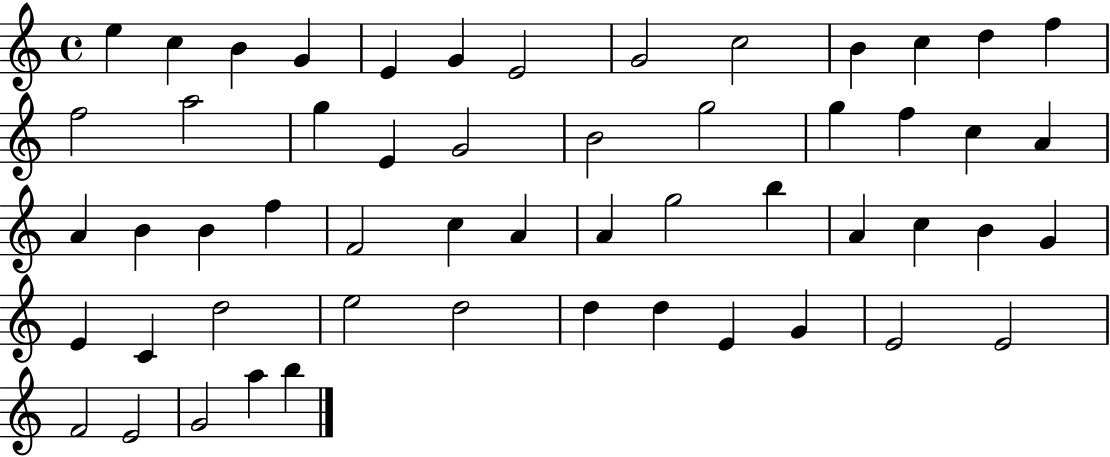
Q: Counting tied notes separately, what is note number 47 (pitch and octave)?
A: G4